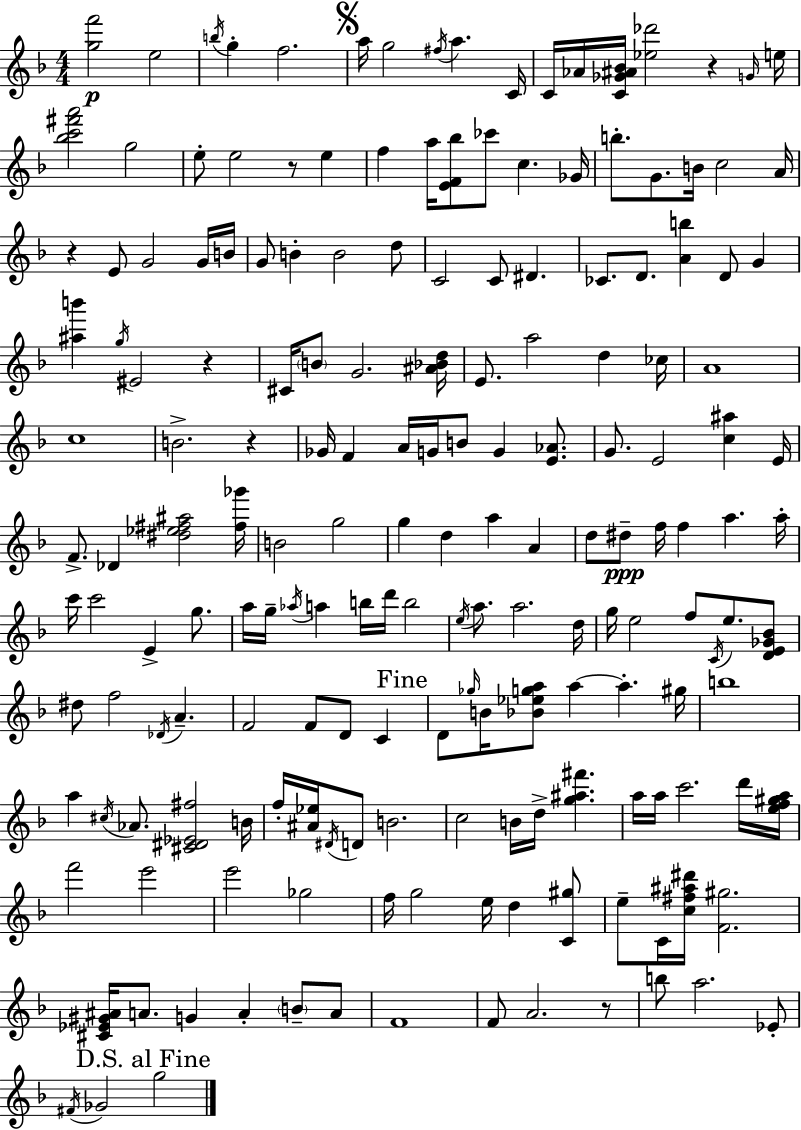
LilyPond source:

{
  \clef treble
  \numericTimeSignature
  \time 4/4
  \key d \minor
  <g'' f'''>2\p e''2 | \acciaccatura { b''16 } g''4-. f''2. | \mark \markup { \musicglyph "scripts.segno" } a''16 g''2 \acciaccatura { fis''16 } a''4. c'16 | c'16 aes'16 <c' ges' ais' bes'>16 <ees'' des'''>2 r4 \grace { g'16 } e''16 | \break <bes'' c''' fis''' a'''>2 g''2 | e''8-. e''2 r8 e''4 | f''4 a''16 <e' f' bes''>8 ces'''8 c''4. ges'16 | b''8.-. g'8. b'16 c''2 a'16 | \break r4 e'8 g'2 g'16 b'16 | g'8 b'4-. b'2 d''8 | c'2 c'8 dis'4. | ces'8. d'8. <a' b''>4 d'8 g'4 | \break <ais'' b'''>4 \acciaccatura { g''16 } eis'2 r4 | cis'16 \parenthesize b'8 g'2. <ais' bes' d''>16 | e'8. a''2 d''4 ces''16 | a'1 | \break c''1 | b'2.-> r4 | ges'16 f'4 a'16 g'16 b'8 g'4 <e' aes'>8. | g'8. e'2 <c'' ais''>4 e'16 | \break f'8.-> des'4 <dis'' ees'' fis'' ais''>2 <fis'' ges'''>16 | b'2 g''2 | g''4 d''4 a''4 a'4 | d''8 dis''8--\ppp f''16 f''4 a''4. a''16-. | \break c'''16 c'''2 e'4-> g''8. | a''16 g''16-- \acciaccatura { aes''16 } a''4 b''16 d'''16 b''2 | \acciaccatura { e''16 } a''8. a''2. d''16 | g''16 e''2 f''8 \acciaccatura { c'16 } e''8. <d' e' ges' bes'>8 | \break dis''8 f''2 \acciaccatura { des'16 } a'4.-- | f'2 f'8 d'8 c'4 | \once \override Score.RehearsalMark.break-visibility = #begin-of-line-invisible \once \override Score.RehearsalMark.self-alignment-X = #RIGHT \mark "Fine" d'8 \grace { ges''16 } b'16 <bes' ees'' g'' a''>8 a''4~ a''4.-. gis''16 | b''1 | \break a''4 \acciaccatura { cis''16 } aes'8. <cis' dis' ees' fis''>2 b'16 | f''16-. <ais' ees''>16 \acciaccatura { dis'16 } d'8 b'2. | c''2 b'16 d''16-> <g'' ais'' fis'''>4. | a''16 a''16 c'''2. d'''16 <e'' f'' gis'' a''>16 | \break f'''2 e'''2 | e'''2 ges''2 | f''16 g''2 e''16 d''4 <c' gis''>8 | e''8-- c'16 <c'' fis'' ais'' dis'''>16 <f' gis''>2. | \break <cis' ees' gis' ais'>16 a'8. g'4 a'4-. \parenthesize b'8-- a'8 | f'1 | f'8 a'2. r8 | b''8 a''2. ees'8-. | \break \acciaccatura { fis'16 } ges'2 g''2 | \once \override Score.RehearsalMark.break-visibility = #begin-of-line-invisible \once \override Score.RehearsalMark.self-alignment-X = #RIGHT \mark "D.S. al Fine" \bar "|."
}